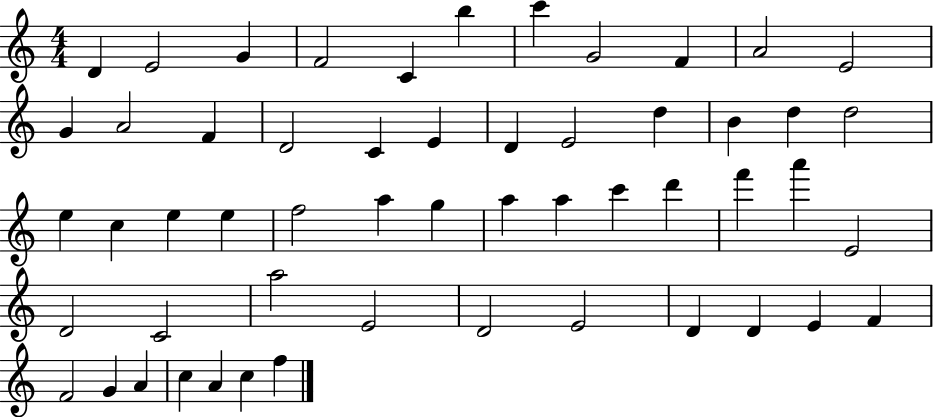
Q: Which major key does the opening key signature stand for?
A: C major